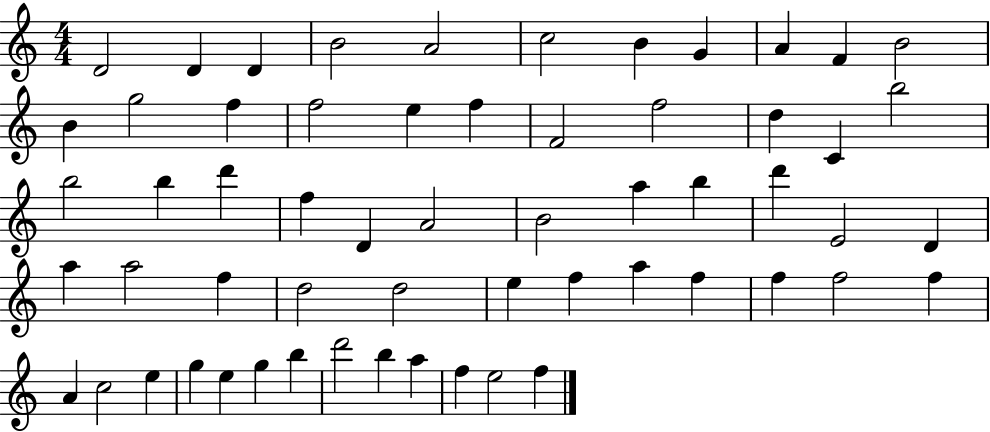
X:1
T:
M:4/4
L:1/8
K:C
D4 D2 D2 | B4 A4 | c4 B2 G2 | A2 F2 B4 |
B2 g4 f2 | f4 e2 f2 | F4 f4 | d2 C2 b4 |
b4 b2 d'2 | f2 D2 A4 | B4 a2 b2 | d'2 E4 D2 |
a2 a4 f2 | d4 d4 | e2 f2 a2 f2 | f2 f4 f2 |
A2 c4 e2 | g2 e2 g2 b2 | d'4 b2 a2 | f2 e4 f2 |]